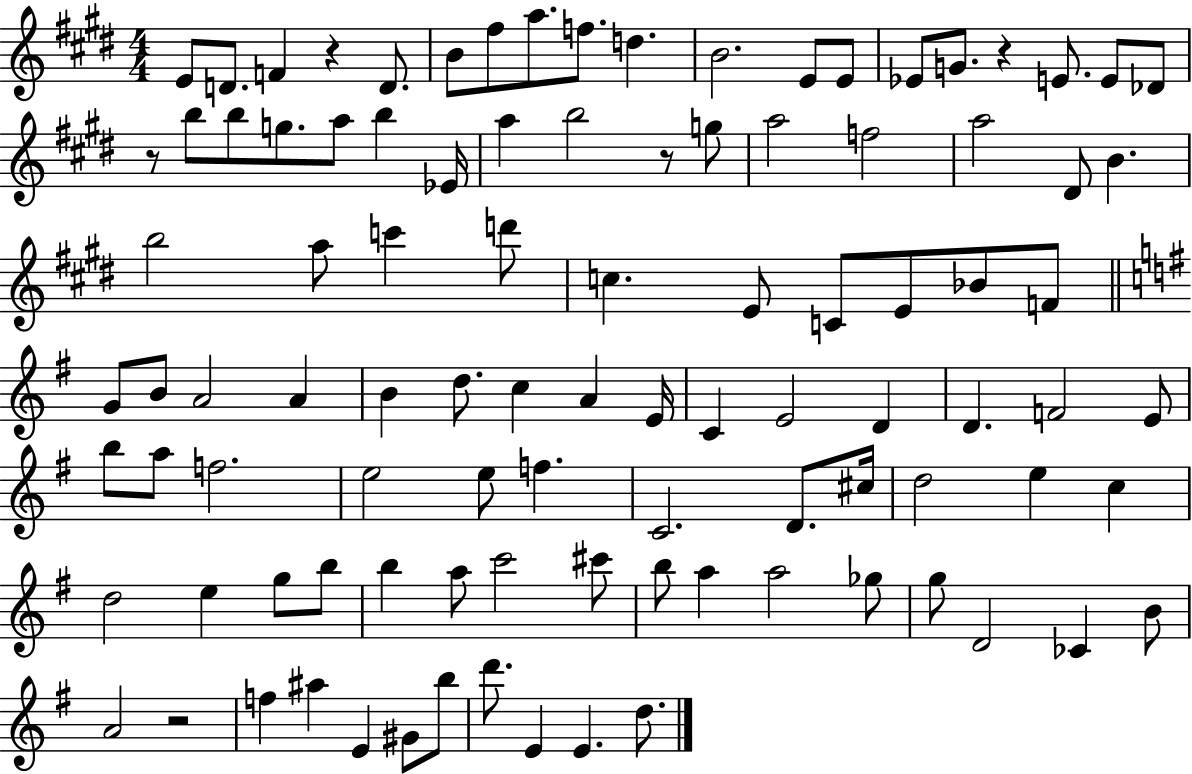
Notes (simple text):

E4/e D4/e. F4/q R/q D4/e. B4/e F#5/e A5/e. F5/e. D5/q. B4/h. E4/e E4/e Eb4/e G4/e. R/q E4/e. E4/e Db4/e R/e B5/e B5/e G5/e. A5/e B5/q Eb4/s A5/q B5/h R/e G5/e A5/h F5/h A5/h D#4/e B4/q. B5/h A5/e C6/q D6/e C5/q. E4/e C4/e E4/e Bb4/e F4/e G4/e B4/e A4/h A4/q B4/q D5/e. C5/q A4/q E4/s C4/q E4/h D4/q D4/q. F4/h E4/e B5/e A5/e F5/h. E5/h E5/e F5/q. C4/h. D4/e. C#5/s D5/h E5/q C5/q D5/h E5/q G5/e B5/e B5/q A5/e C6/h C#6/e B5/e A5/q A5/h Gb5/e G5/e D4/h Cb4/q B4/e A4/h R/h F5/q A#5/q E4/q G#4/e B5/e D6/e. E4/q E4/q. D5/e.